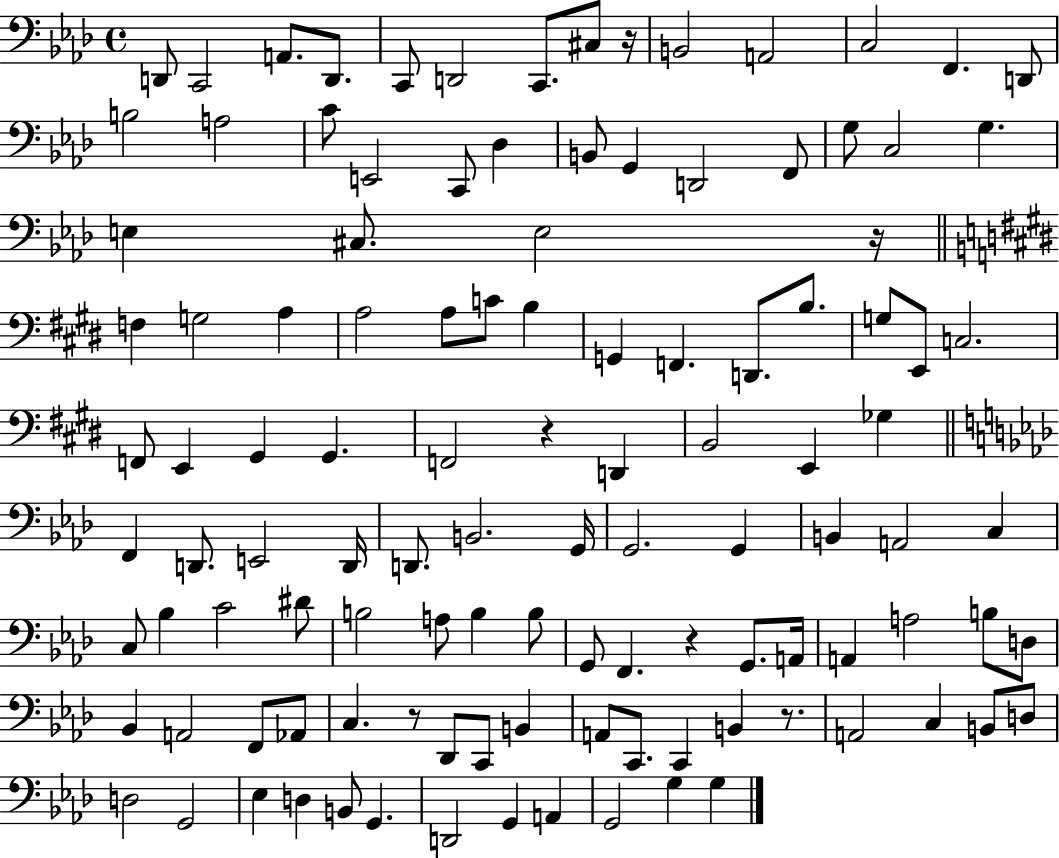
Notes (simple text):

D2/e C2/h A2/e. D2/e. C2/e D2/h C2/e. C#3/e R/s B2/h A2/h C3/h F2/q. D2/e B3/h A3/h C4/e E2/h C2/e Db3/q B2/e G2/q D2/h F2/e G3/e C3/h G3/q. E3/q C#3/e. E3/h R/s F3/q G3/h A3/q A3/h A3/e C4/e B3/q G2/q F2/q. D2/e. B3/e. G3/e E2/e C3/h. F2/e E2/q G#2/q G#2/q. F2/h R/q D2/q B2/h E2/q Gb3/q F2/q D2/e. E2/h D2/s D2/e. B2/h. G2/s G2/h. G2/q B2/q A2/h C3/q C3/e Bb3/q C4/h D#4/e B3/h A3/e B3/q B3/e G2/e F2/q. R/q G2/e. A2/s A2/q A3/h B3/e D3/e Bb2/q A2/h F2/e Ab2/e C3/q. R/e Db2/e C2/e B2/q A2/e C2/e. C2/q B2/q R/e. A2/h C3/q B2/e D3/e D3/h G2/h Eb3/q D3/q B2/e G2/q. D2/h G2/q A2/q G2/h G3/q G3/q